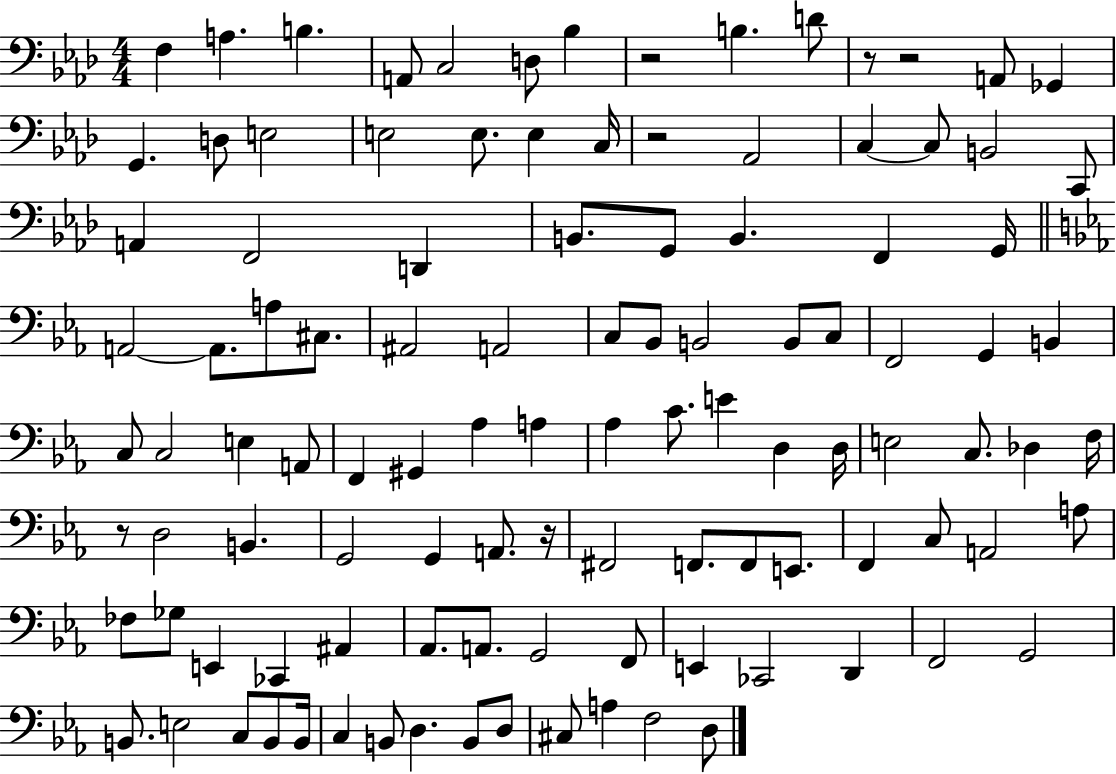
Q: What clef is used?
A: bass